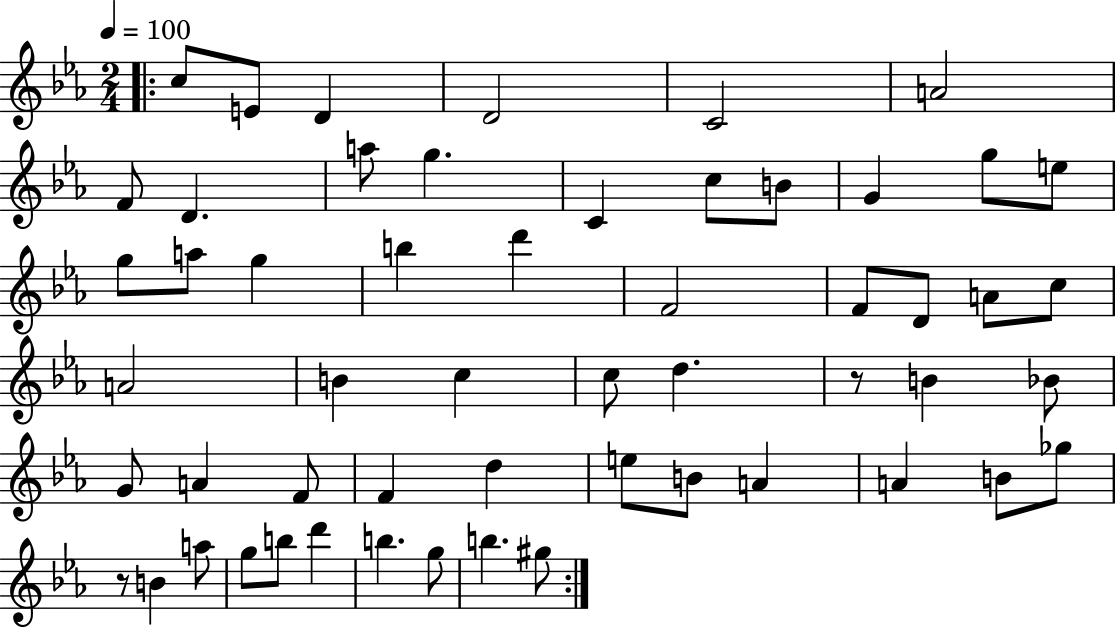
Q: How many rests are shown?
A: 2